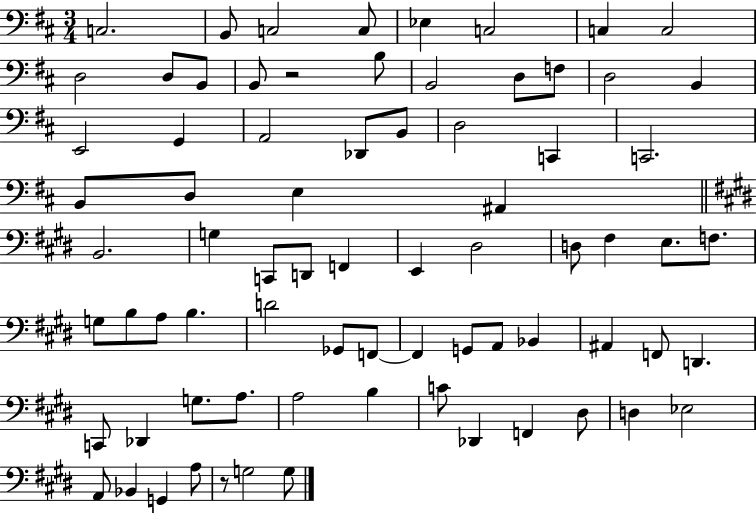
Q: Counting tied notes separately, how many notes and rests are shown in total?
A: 75